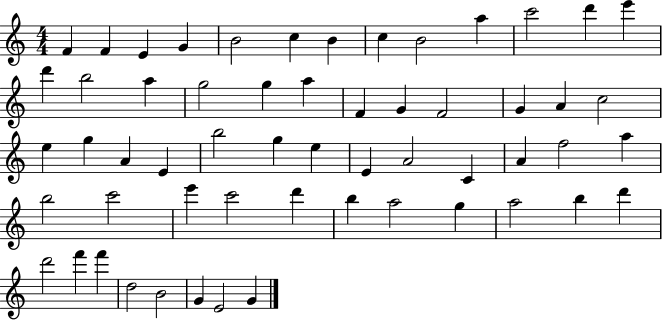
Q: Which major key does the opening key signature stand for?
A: C major